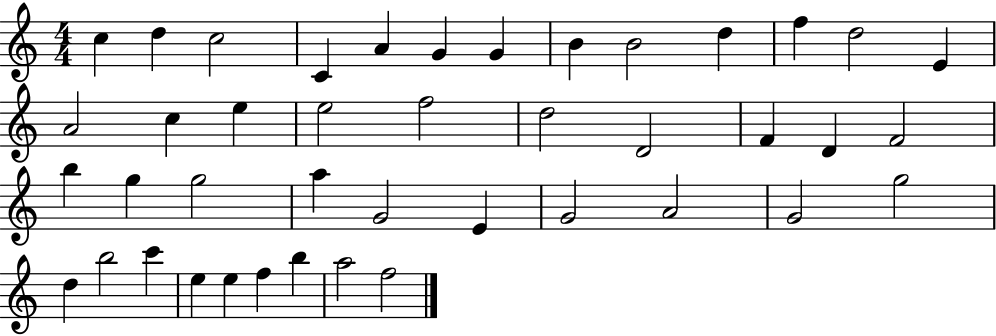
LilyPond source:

{
  \clef treble
  \numericTimeSignature
  \time 4/4
  \key c \major
  c''4 d''4 c''2 | c'4 a'4 g'4 g'4 | b'4 b'2 d''4 | f''4 d''2 e'4 | \break a'2 c''4 e''4 | e''2 f''2 | d''2 d'2 | f'4 d'4 f'2 | \break b''4 g''4 g''2 | a''4 g'2 e'4 | g'2 a'2 | g'2 g''2 | \break d''4 b''2 c'''4 | e''4 e''4 f''4 b''4 | a''2 f''2 | \bar "|."
}